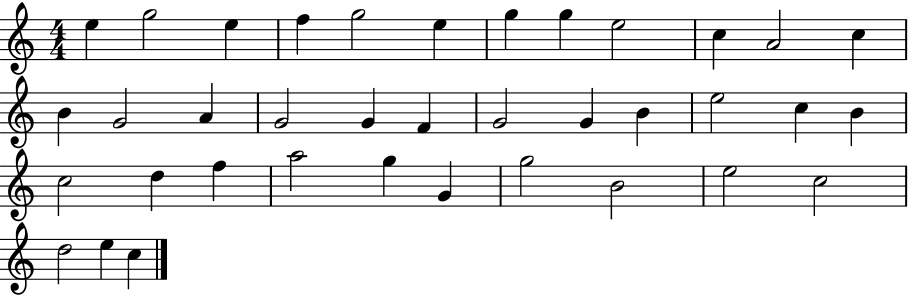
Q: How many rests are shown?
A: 0